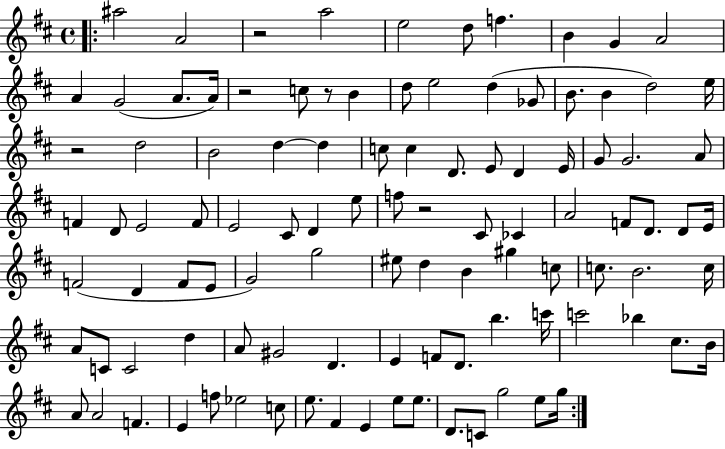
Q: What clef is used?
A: treble